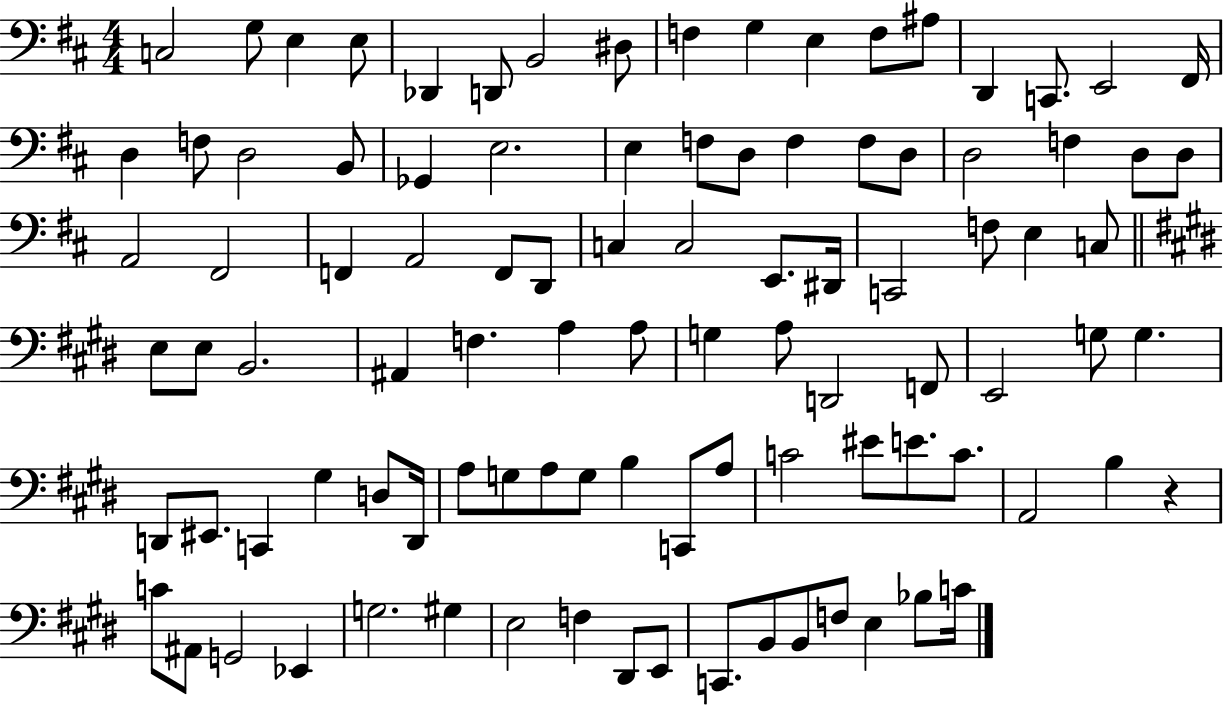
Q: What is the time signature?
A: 4/4